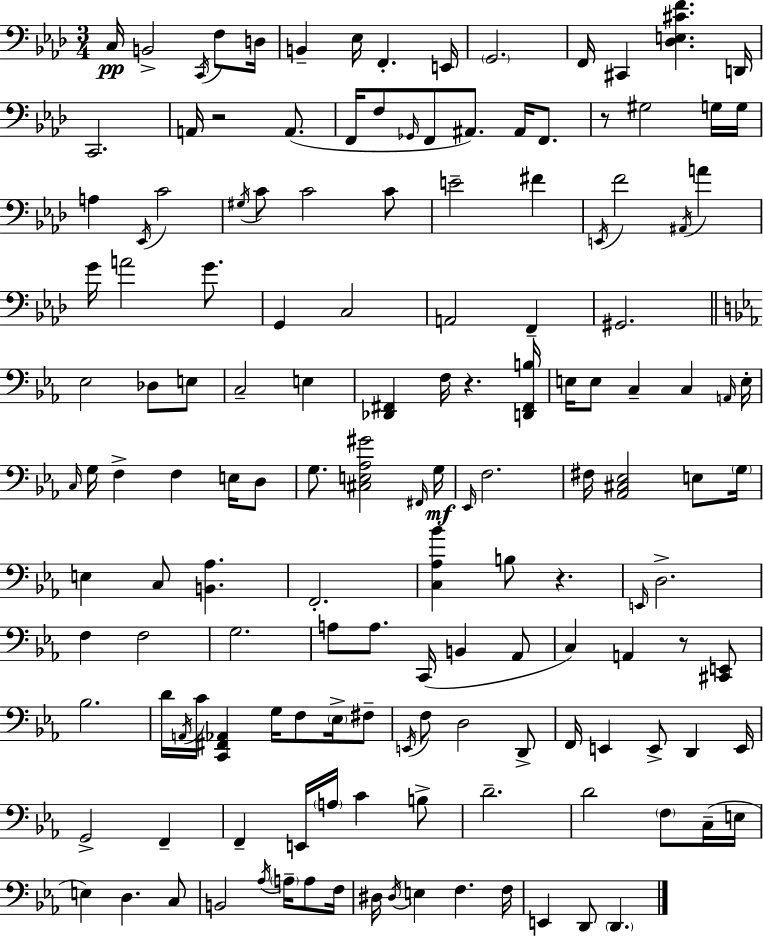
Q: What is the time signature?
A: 3/4